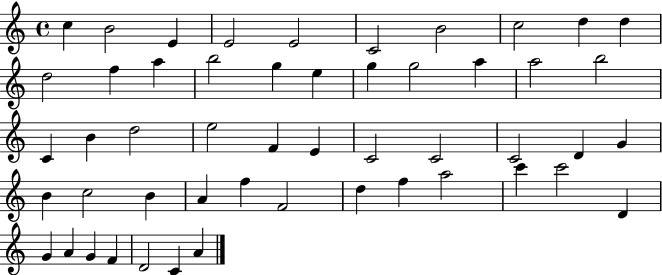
C5/q B4/h E4/q E4/h E4/h C4/h B4/h C5/h D5/q D5/q D5/h F5/q A5/q B5/h G5/q E5/q G5/q G5/h A5/q A5/h B5/h C4/q B4/q D5/h E5/h F4/q E4/q C4/h C4/h C4/h D4/q G4/q B4/q C5/h B4/q A4/q F5/q F4/h D5/q F5/q A5/h C6/q C6/h D4/q G4/q A4/q G4/q F4/q D4/h C4/q A4/q